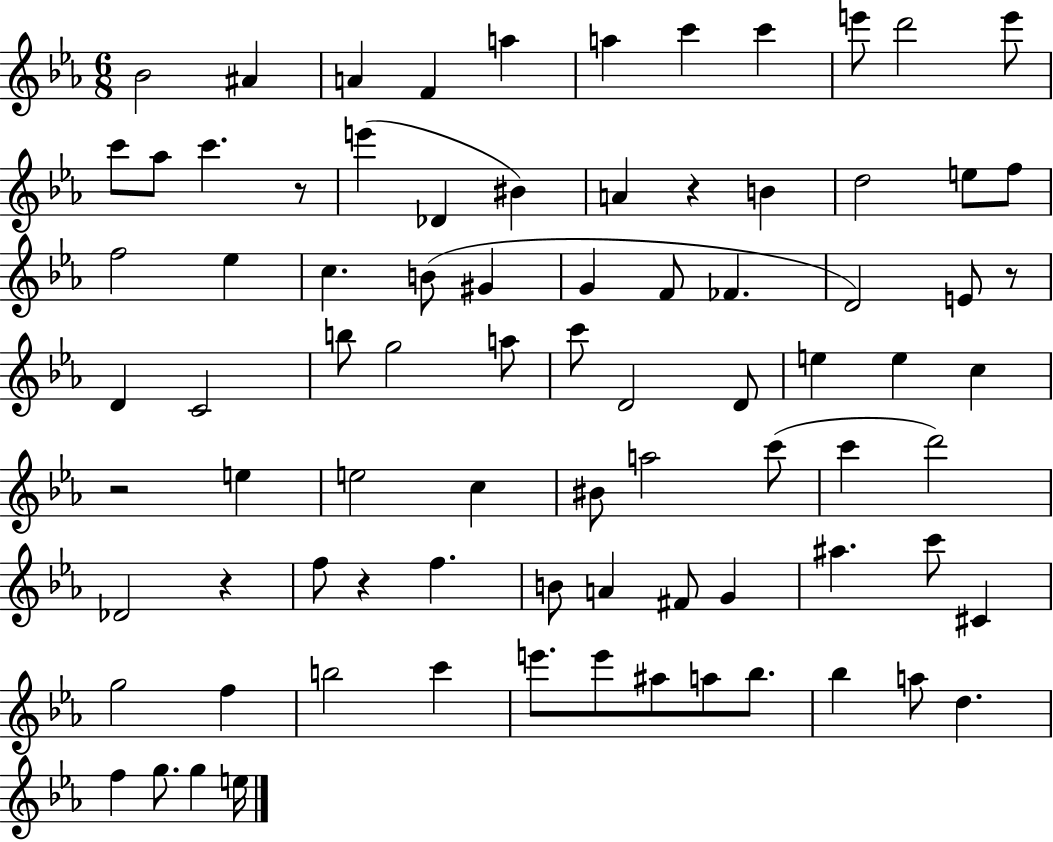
X:1
T:
M:6/8
L:1/8
K:Eb
B4 ^A2 | =A2 F2 =a2 | =a2 c'2 c'2 | =e' d'4 =e' |
c' a c'3 z | (=e'2 _D2 ^B2) | =A2 z2 =B2 | d4 =e f |
f4 e2 | c3 (=B ^G2 | G2 F _F3 | D4) =E z |
D2 C4 | =b g4 =a | c' D4 D | =e2 =e2 c2 |
z4 =e2 | =e4 c2 | ^B =a4 (c' | c'2 d'4) |
_D4 z2 | f z2 f3 | =B =A2 ^F G2 | ^a3 c' ^C2 |
g4 f2 | =b4 c'2 | =e'3/2 =e' ^a =a b3/2 | b2 =a d3 |
f2 g3/2 g2 =e/2 |]